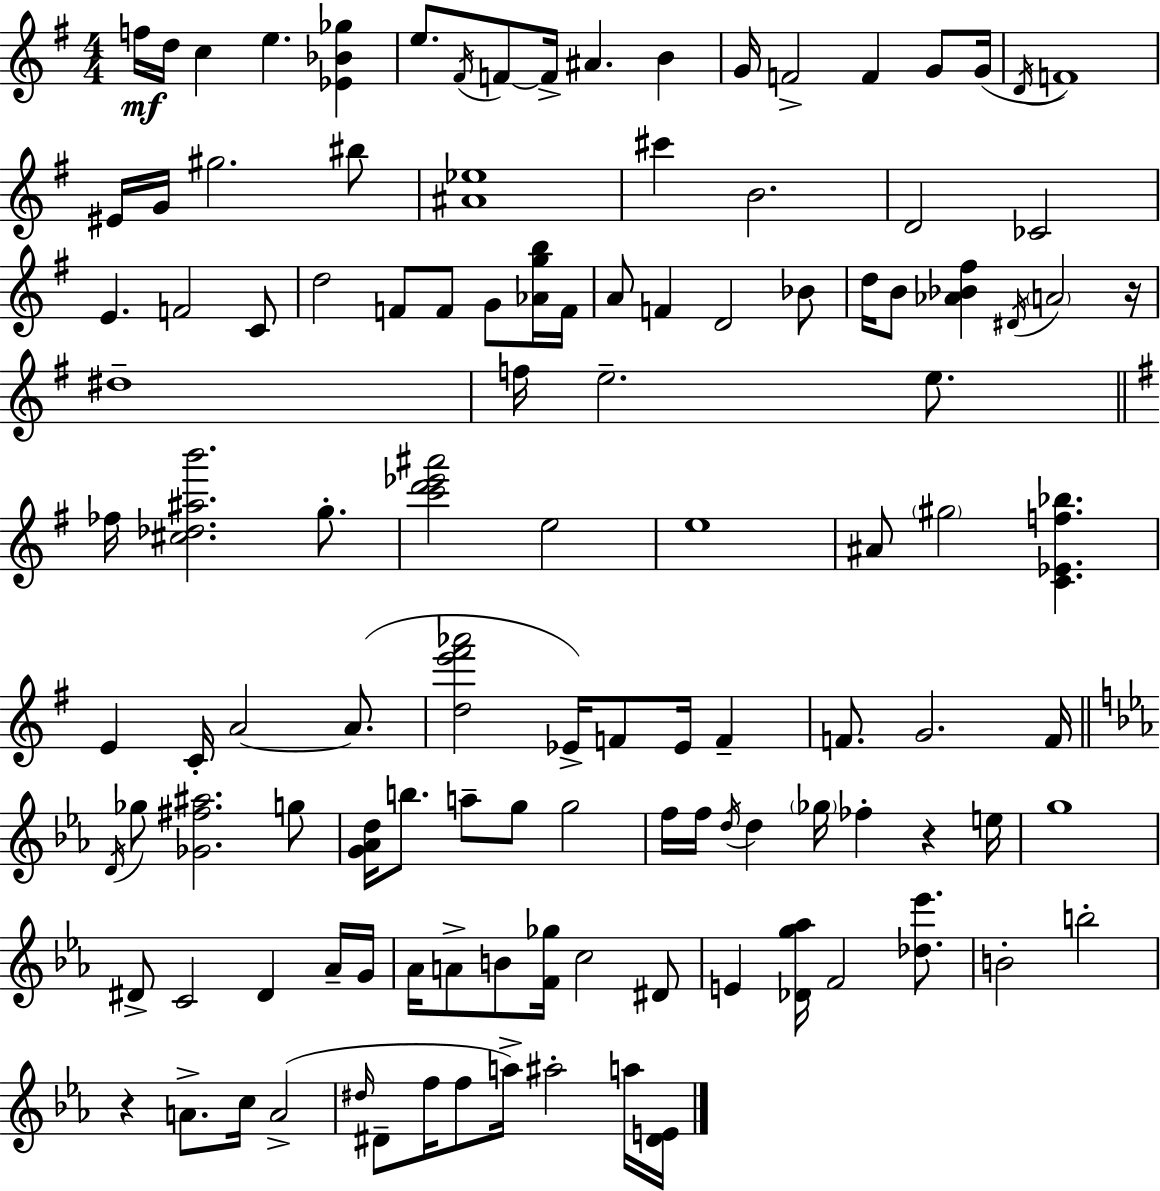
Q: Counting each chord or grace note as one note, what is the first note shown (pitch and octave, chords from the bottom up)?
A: F5